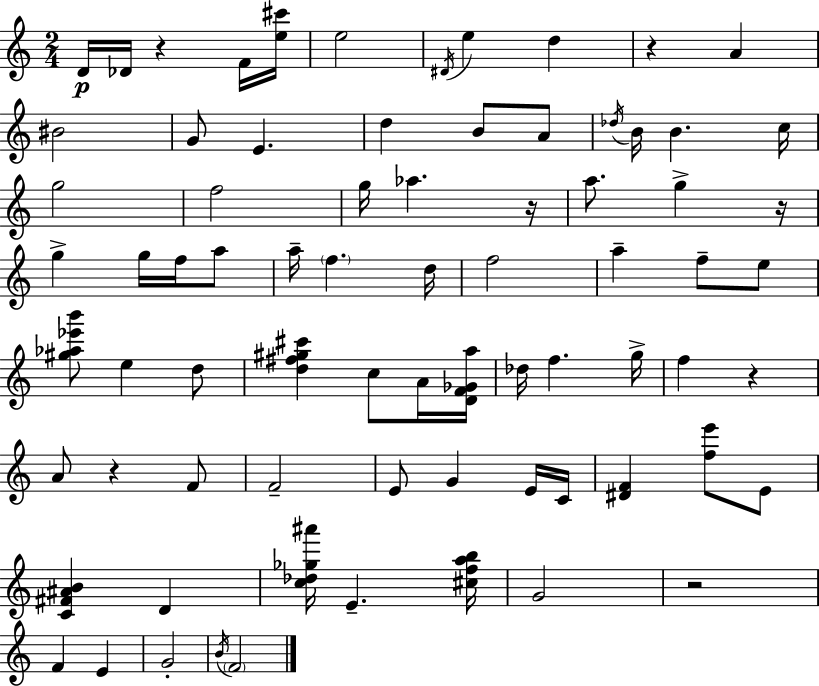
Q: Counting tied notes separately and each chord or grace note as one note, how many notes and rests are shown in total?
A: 75